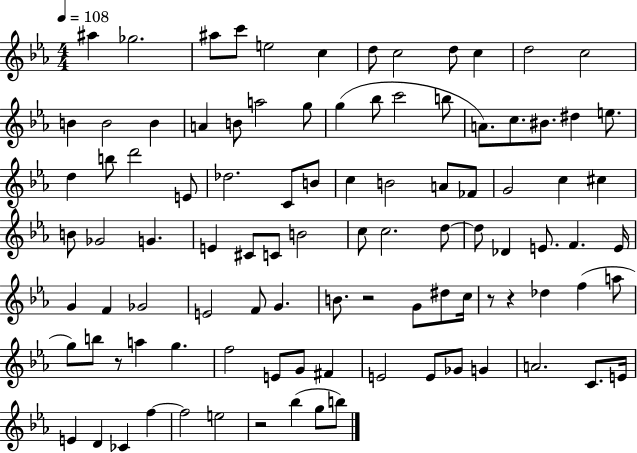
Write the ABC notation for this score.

X:1
T:
M:4/4
L:1/8
Q:1/4=108
K:Eb
^a2 _g6 | ^a c' =e4 c2 | d c4 d c2 | d4 c4 |
=B2 =B4 =B2 | =A2 =B =a4 g | (g2 b c'4 =b | =A3/2) c3/2 ^B3/2 ^d2 =e3/2 |
d2 =b d'4 =E | _d6 C =B | c2 =B4 =A _F | G4 c2 ^c2 |
=B _G4 =G3 | =E2 ^C =C =B4 | c c6 d- | d _D2 =E3/2 F3 =E/2 |
G2 F2 _G4 | =E4 F G3 | =B3/2 z4 G ^d c/2 | z z2 _d2 (f2 =a |
g) =b z =a2 g3 | f4 =E G ^F2 | =E4 =E _G =G2 | =A6 C3/2 =E/2 |
=E2 D2 _C2 f2- | f4 =e4 | z4 (b2 g =b) |]